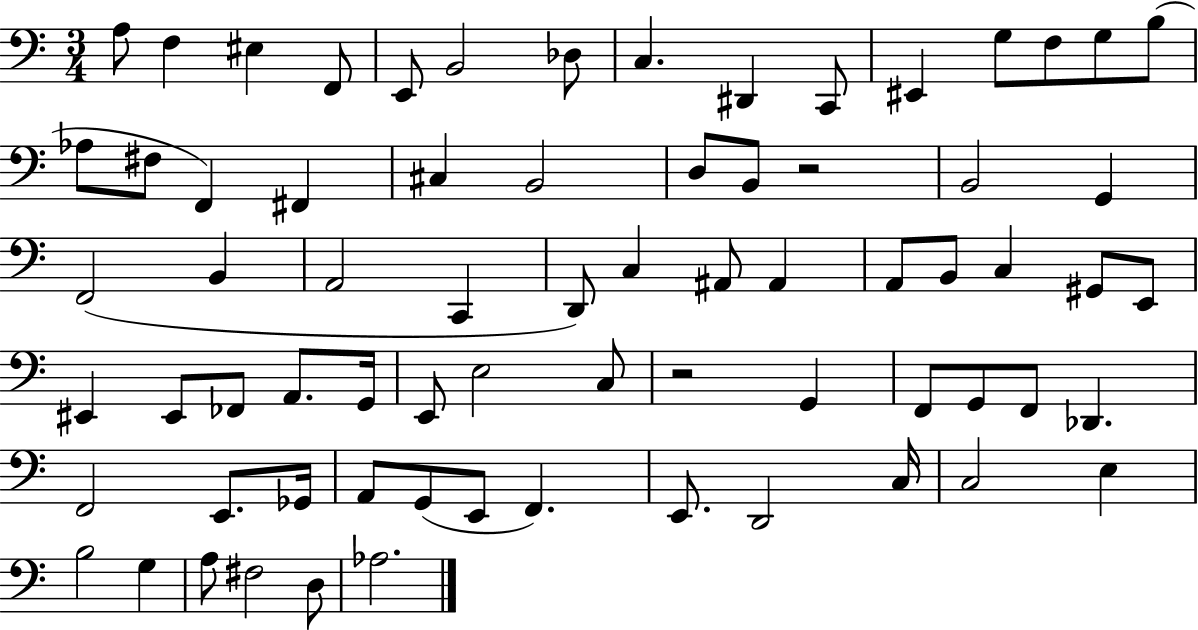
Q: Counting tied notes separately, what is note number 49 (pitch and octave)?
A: G2